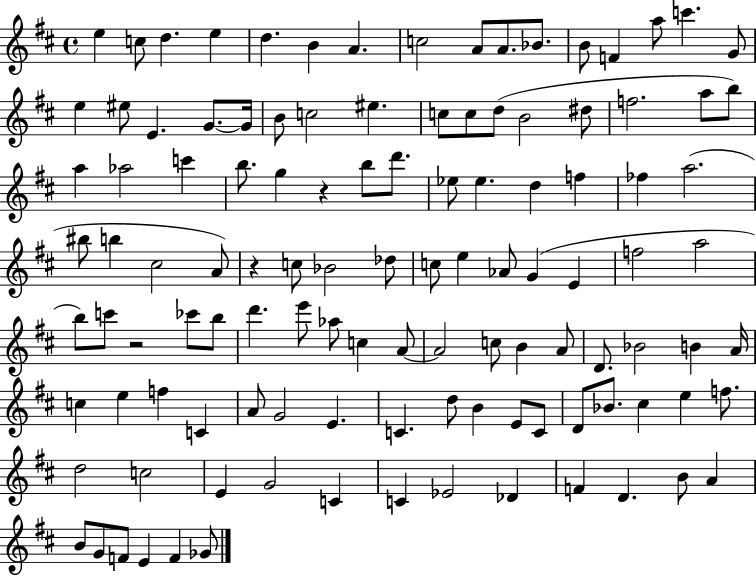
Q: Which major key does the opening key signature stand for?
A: D major